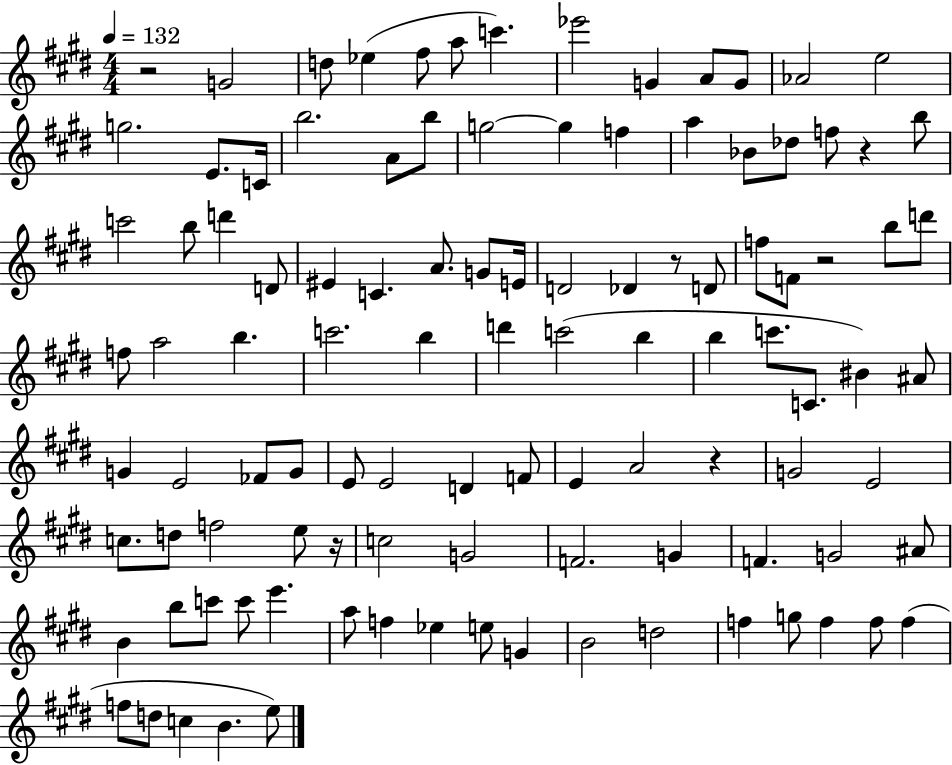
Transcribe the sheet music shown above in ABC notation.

X:1
T:
M:4/4
L:1/8
Q:1/4=132
K:E
z4 =G4 | =d (_e2 f a =c'3) | _e'4 =G2 A =G | _A4 e4 |
=g6 E3/2 =C/2 | b6 A b | =g4- =g2 =f2 | a2 _B _d =f z2 =b |
=c'4 b =d'2 =D | ^E2 =C3 A3/2 =G =E/2 | =D4 _D2 z =D | =f =F z4 b =d' |
=f a4 b3 | =c'6 b2 | =d'2 (=c'4 b2 | b2 =c'3/2 =C3/2 ^B2) ^A |
=G2 E4 _F =G | E E4 =D2 =F | E2 A4 z2 | =G4 E4 |
=c3/2 =d =f4 e z/2 | =c4 =G4 | =F6 =G2 | =F3 =G4 ^A |
B2 b =c' =c' e'3 | a =f2 _e2 =e =G2 | B4 =d4 | =f2 =g =f2 =f (=f2 |
=f =d =c2 B3 e) |]